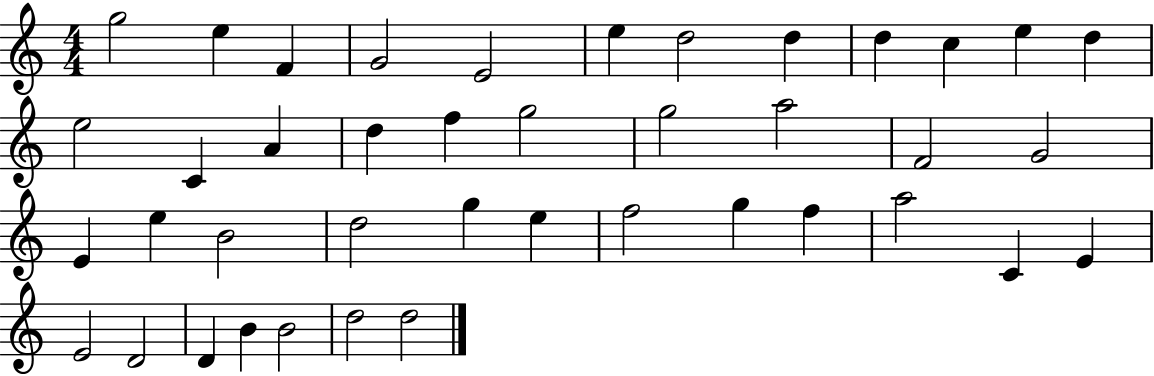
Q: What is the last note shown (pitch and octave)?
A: D5